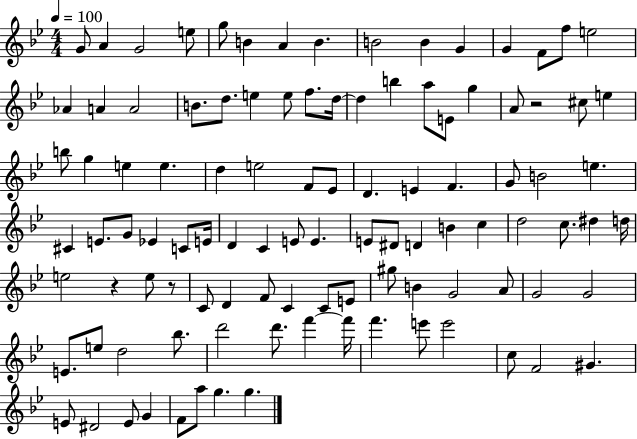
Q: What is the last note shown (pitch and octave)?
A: G5